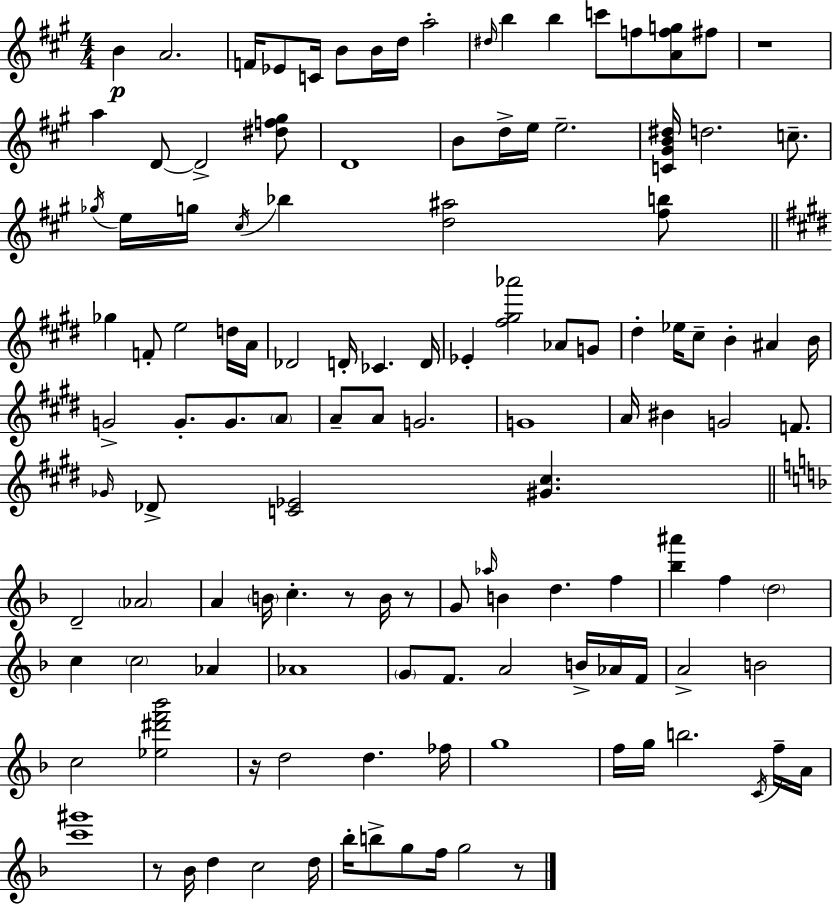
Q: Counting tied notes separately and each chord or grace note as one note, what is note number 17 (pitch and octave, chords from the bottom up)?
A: A5